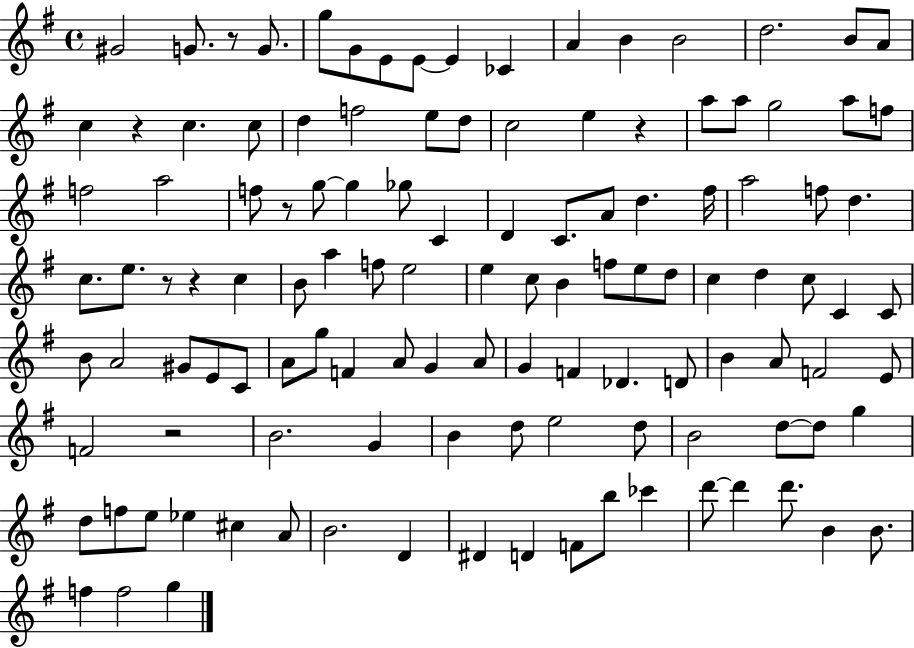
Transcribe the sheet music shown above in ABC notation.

X:1
T:
M:C
L:1/8
K:G
^G4 =G3/2 z =G3/2 | g G E E- E2 _C2 | A2 B2 B4 | d6 B A |
c2 z2 c3 c | d2 =f4 e d | c4 e2 z2 | a a g4 a =f |
=f4 a4 | =f z g- g2 _g C2 | D2 C3/2 A d3 f/2 | a4 =f d3 |
c3/2 e3/2 z z2 c2 | B a2 =f e4 | e2 c B2 =f e d | c2 d2 c C2 C |
B A4 ^G E C | A g =F2 A G2 A | G2 =F2 _D3 =D | B2 A =F4 E |
=F4 z4 | B6 G2 | B2 d e4 d | B4 d- d g2 |
d =f e _e2 ^c2 A | B6 D2 | ^D2 =D2 =F b _c'2 | d'- d'2 d'3/2 B2 B3/2 |
=f2 =f4 g2 |]